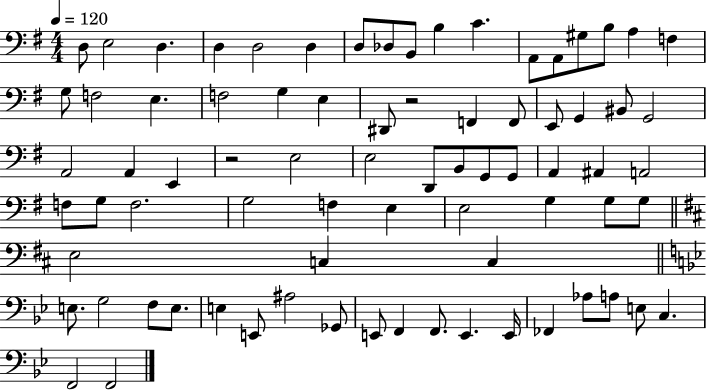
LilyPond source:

{
  \clef bass
  \numericTimeSignature
  \time 4/4
  \key g \major
  \tempo 4 = 120
  d8 e2 d4. | d4 d2 d4 | d8 des8 b,8 b4 c'4. | a,8 a,8 gis8 b8 a4 f4 | \break g8 f2 e4. | f2 g4 e4 | dis,8 r2 f,4 f,8 | e,8 g,4 bis,8 g,2 | \break a,2 a,4 e,4 | r2 e2 | e2 d,8 b,8 g,8 g,8 | a,4 ais,4 a,2 | \break f8 g8 f2. | g2 f4 e4 | e2 g4 g8 g8 | \bar "||" \break \key d \major e2 c4 c4 | \bar "||" \break \key g \minor e8. g2 f8 e8. | e4 e,8 ais2 ges,8 | e,8 f,4 f,8. e,4. e,16 | fes,4 aes8 a8 e8 c4. | \break f,2 f,2 | \bar "|."
}